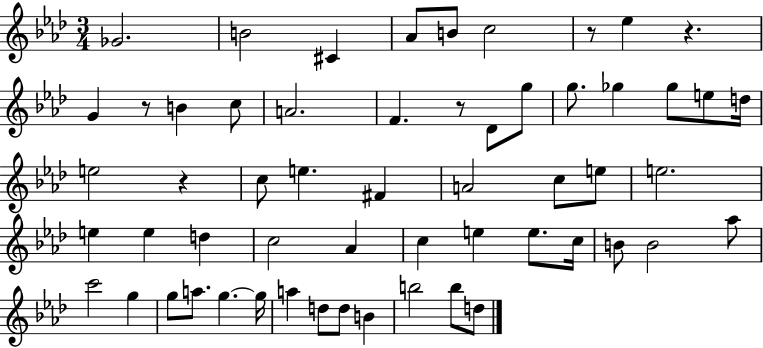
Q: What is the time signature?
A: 3/4